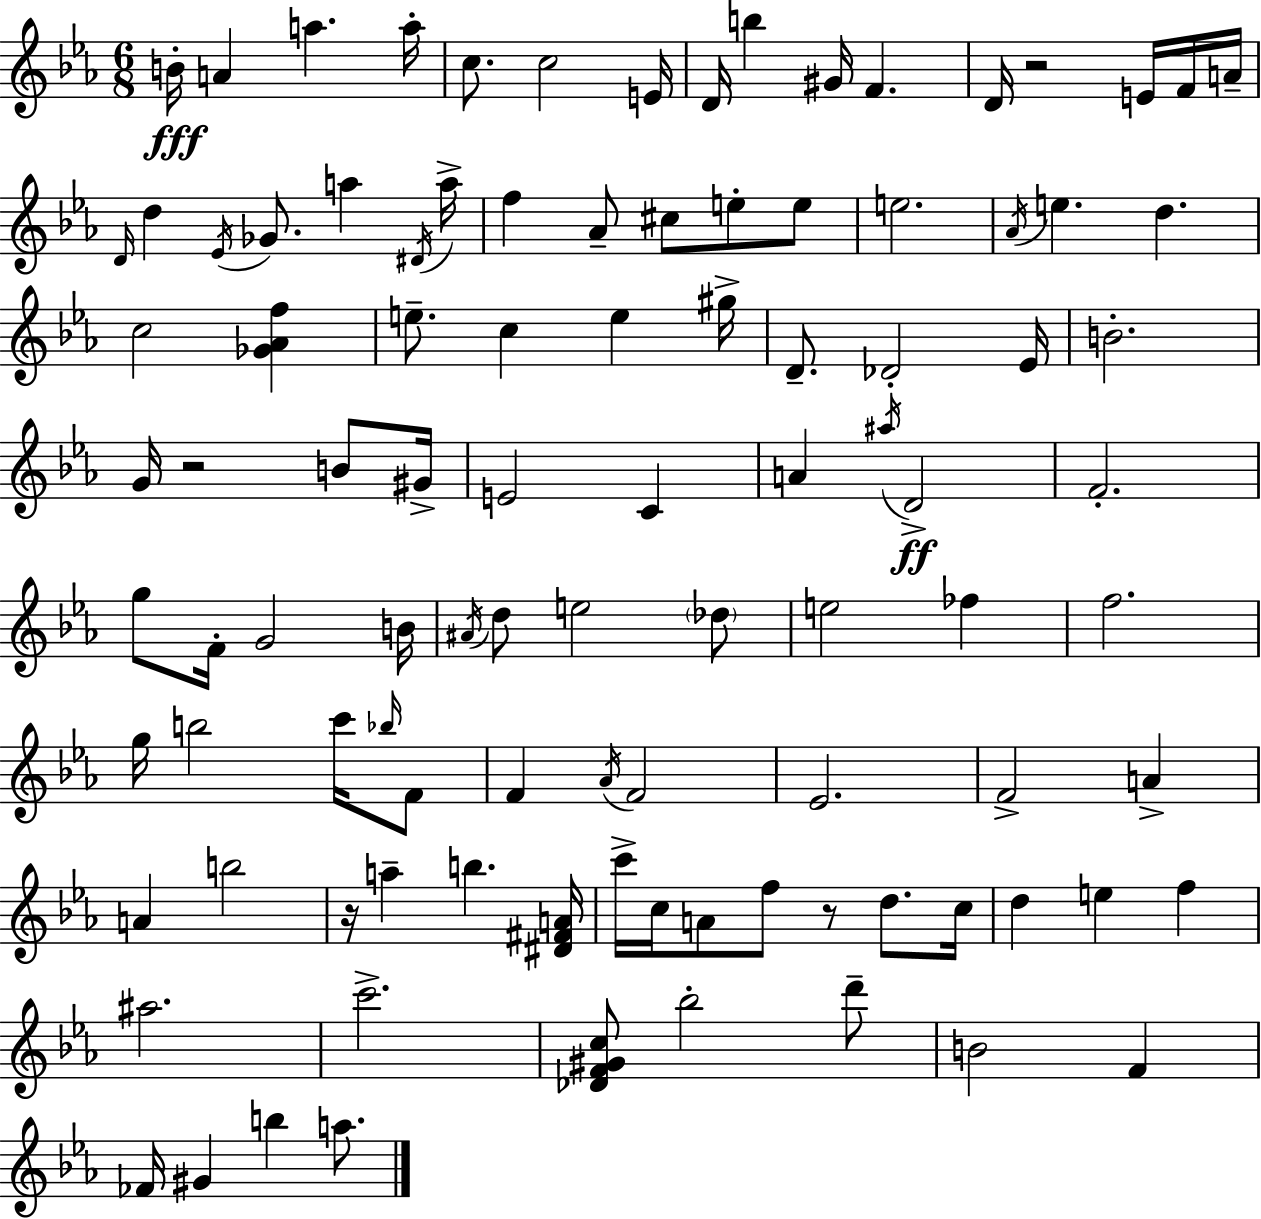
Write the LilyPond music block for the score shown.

{
  \clef treble
  \numericTimeSignature
  \time 6/8
  \key ees \major
  b'16-.\fff a'4 a''4. a''16-. | c''8. c''2 e'16 | d'16 b''4 gis'16 f'4. | d'16 r2 e'16 f'16 a'16-- | \break \grace { d'16 } d''4 \acciaccatura { ees'16 } ges'8. a''4 \acciaccatura { dis'16 } a''16-> | f''4 aes'8-- cis''8 e''8-. e''8 | e''2. | \acciaccatura { aes'16 } e''4. d''4. | \break c''2 <ges' aes' f''>4 | e''8.-- c''4 e''4 gis''16-> | d'8.-- des'2-. ees'16 | b'2.-. | \break g'16 r2 b'8 gis'16-> | e'2 c'4 | a'4 \acciaccatura { ais''16 } d'2->\ff | f'2.-. | \break g''8 f'16-. g'2 b'16 | \acciaccatura { ais'16 } d''8 e''2 \parenthesize des''8 | e''2 fes''4 | f''2. | \break g''16 b''2 c'''16 \grace { bes''16 } f'8 | f'4 \acciaccatura { aes'16 } f'2 | ees'2. | f'2-> a'4-> | \break a'4 b''2 | r16 a''4-- b''4. <dis' fis' a'>16 | c'''16-> c''16 a'8 f''8 r8 d''8. c''16 | d''4 e''4 f''4 | \break ais''2. | c'''2.-> | <des' f' gis' c''>8 bes''2-. d'''8-- | b'2 f'4 | \break fes'16 gis'4 b''4 a''8. | \bar "|."
}